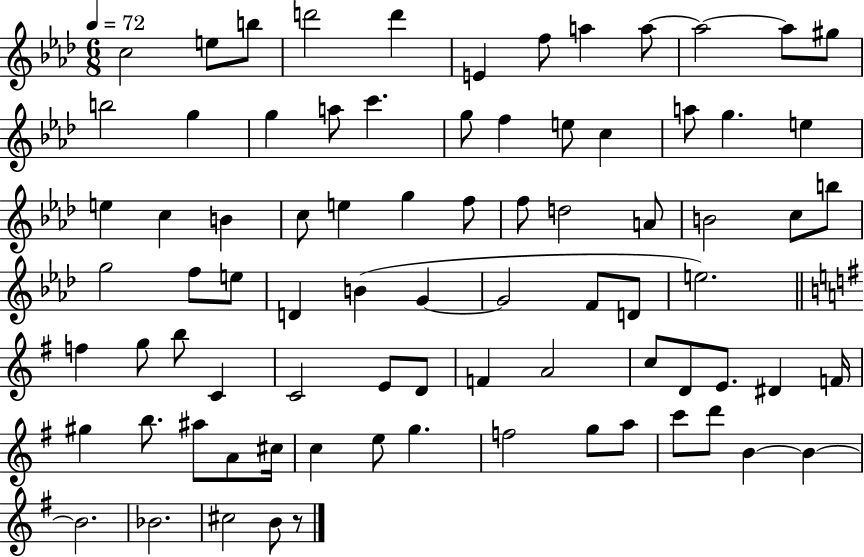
C5/h E5/e B5/e D6/h D6/q E4/q F5/e A5/q A5/e A5/h A5/e G#5/e B5/h G5/q G5/q A5/e C6/q. G5/e F5/q E5/e C5/q A5/e G5/q. E5/q E5/q C5/q B4/q C5/e E5/q G5/q F5/e F5/e D5/h A4/e B4/h C5/e B5/e G5/h F5/e E5/e D4/q B4/q G4/q G4/h F4/e D4/e E5/h. F5/q G5/e B5/e C4/q C4/h E4/e D4/e F4/q A4/h C5/e D4/e E4/e. D#4/q F4/s G#5/q B5/e. A#5/e A4/e C#5/s C5/q E5/e G5/q. F5/h G5/e A5/e C6/e D6/e B4/q B4/q B4/h. Bb4/h. C#5/h B4/e R/e